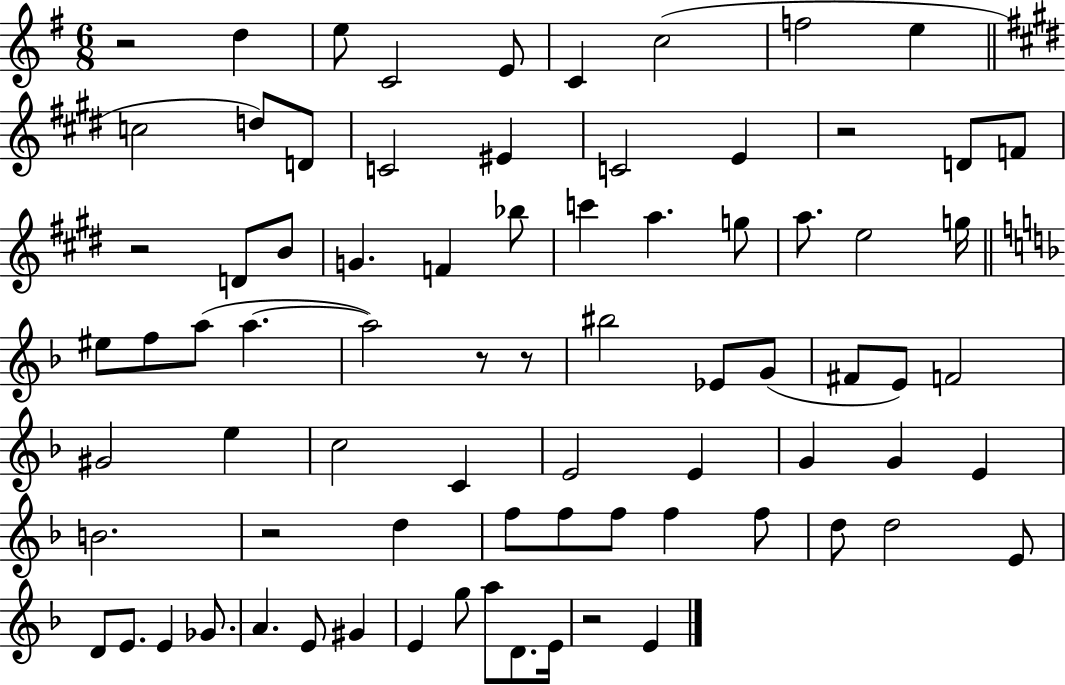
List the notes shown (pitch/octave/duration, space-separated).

R/h D5/q E5/e C4/h E4/e C4/q C5/h F5/h E5/q C5/h D5/e D4/e C4/h E#4/q C4/h E4/q R/h D4/e F4/e R/h D4/e B4/e G4/q. F4/q Bb5/e C6/q A5/q. G5/e A5/e. E5/h G5/s E#5/e F5/e A5/e A5/q. A5/h R/e R/e B#5/h Eb4/e G4/e F#4/e E4/e F4/h G#4/h E5/q C5/h C4/q E4/h E4/q G4/q G4/q E4/q B4/h. R/h D5/q F5/e F5/e F5/e F5/q F5/e D5/e D5/h E4/e D4/e E4/e. E4/q Gb4/e. A4/q. E4/e G#4/q E4/q G5/e A5/e D4/e. E4/s R/h E4/q